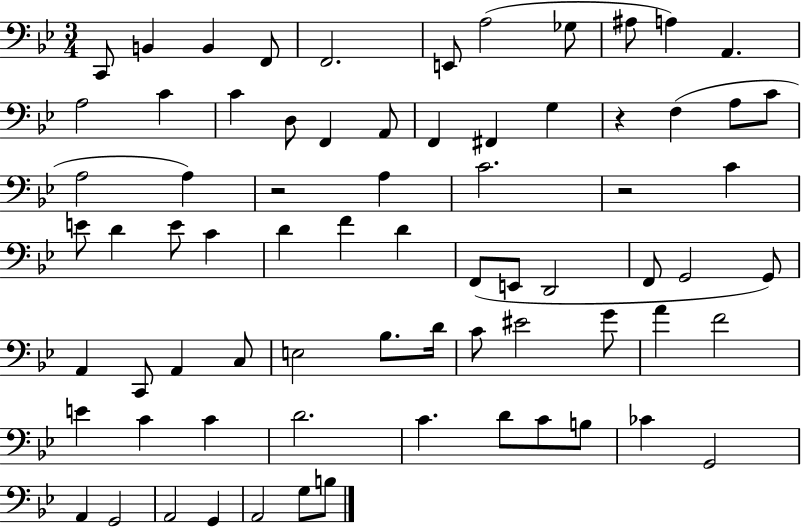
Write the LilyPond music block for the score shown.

{
  \clef bass
  \numericTimeSignature
  \time 3/4
  \key bes \major
  c,8 b,4 b,4 f,8 | f,2. | e,8 a2( ges8 | ais8 a4) a,4. | \break a2 c'4 | c'4 d8 f,4 a,8 | f,4 fis,4 g4 | r4 f4( a8 c'8 | \break a2 a4) | r2 a4 | c'2. | r2 c'4 | \break e'8 d'4 e'8 c'4 | d'4 f'4 d'4 | f,8( e,8 d,2 | f,8 g,2 g,8) | \break a,4 c,8 a,4 c8 | e2 bes8. d'16 | c'8 eis'2 g'8 | a'4 f'2 | \break e'4 c'4 c'4 | d'2. | c'4. d'8 c'8 b8 | ces'4 g,2 | \break a,4 g,2 | a,2 g,4 | a,2 g8 b8 | \bar "|."
}